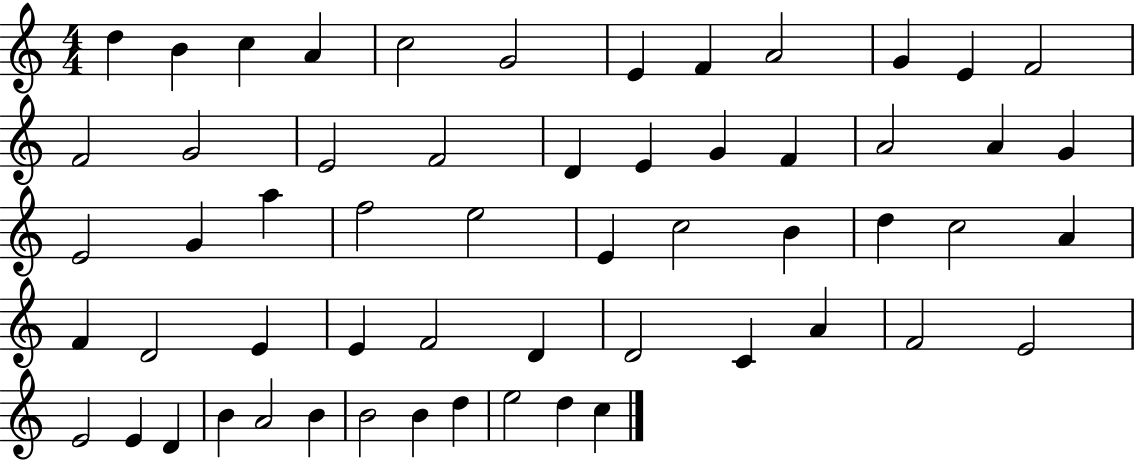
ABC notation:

X:1
T:
M:4/4
L:1/8
K:C
d2 B2 c2 A2 | c4 G4 | E2 F2 A4 | G2 E2 F4 |
F4 G4 | E4 F4 | D2 E2 G2 F2 | A4 A2 G2 |
E4 G2 a2 | f4 e4 | E2 c4 B2 | d2 c4 A2 |
F2 D4 E2 | E2 F4 D2 | D4 C2 A2 | F4 E4 |
E4 E2 D2 | B2 A4 B2 | B4 B2 d2 | e4 d2 c2 |]